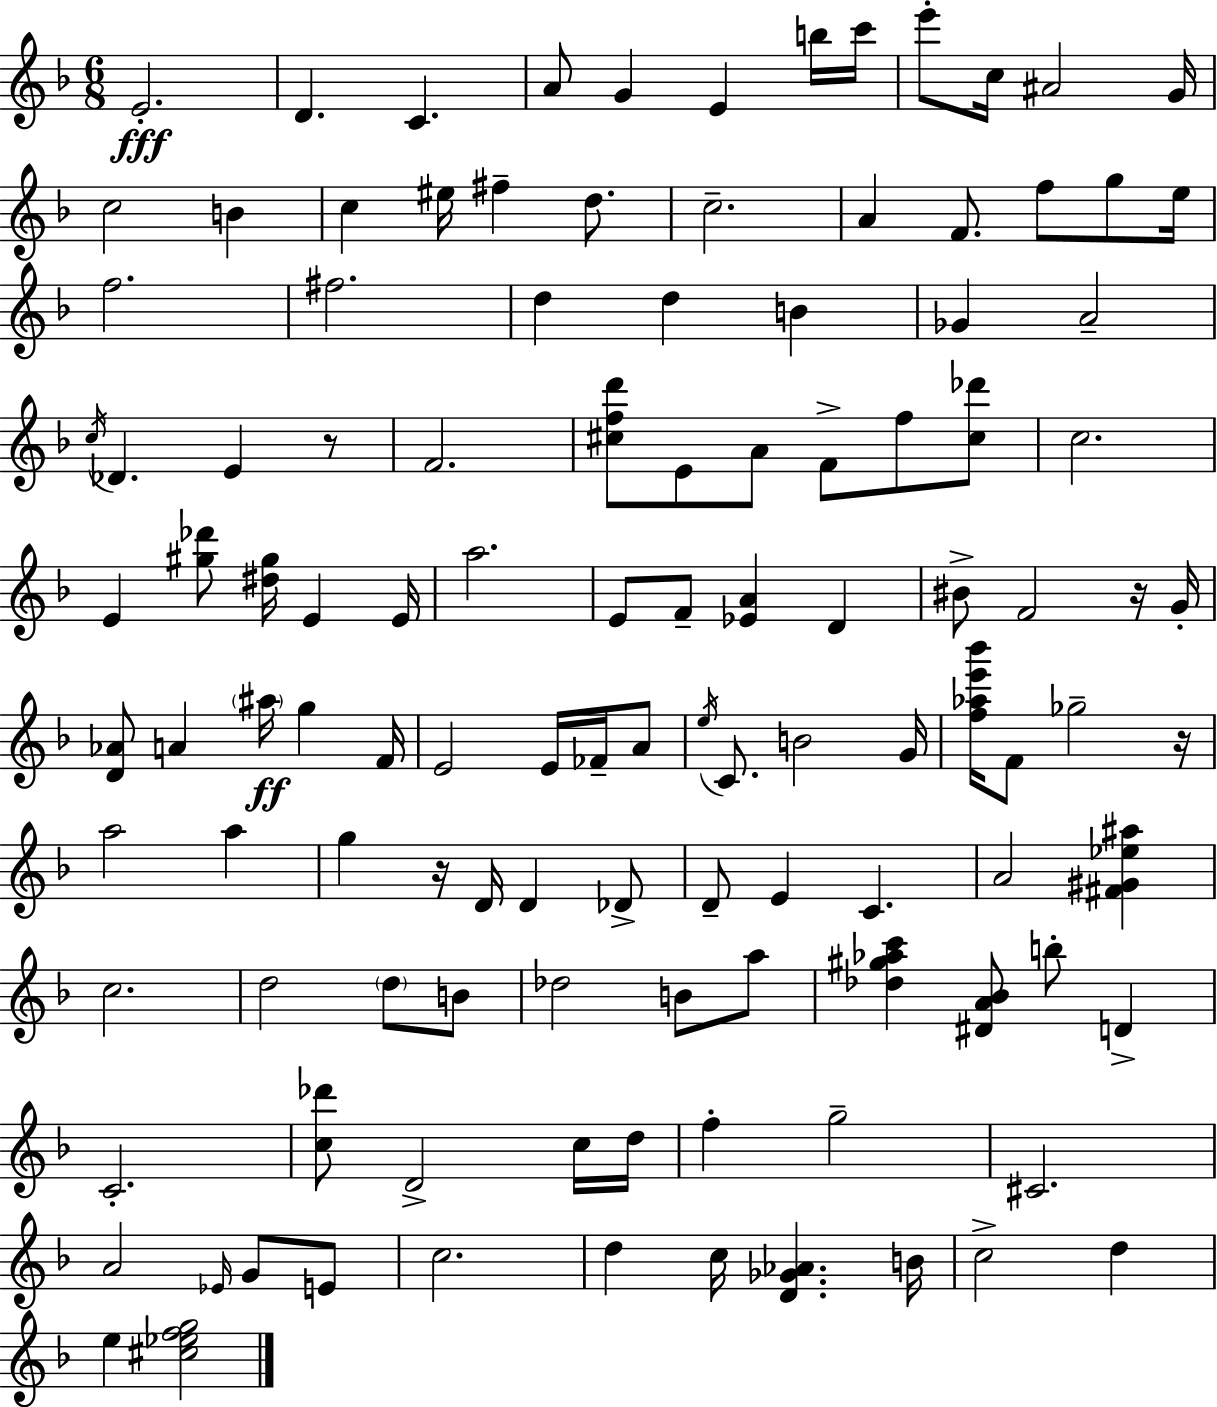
X:1
T:
M:6/8
L:1/8
K:Dm
!fff!.E6 | D3 C3 | A G2 E2 =b/2 c'/2 | .e' c/2 ^A4 G/2 |
c4 =B2 | c2 ^e/2 !tenuto!^f2 d3/2 | !tenuto!c6 | A2 F3/2 f g e/2 |
f6 | ^f6 | d2 d2 =B2 | _G2 !tenuto!A4 |
{/c/2} _D3 E2 z | F6 | [^cfd'] E A !accent!F f [^c_d'] | c6 |
E2 [^g_d'] [^d^g]/2 E2 E/2 | a6 | E !tenuto!F [_EA]2 D2 | !accent!^B F4 z/2 .G/2 |
[D_A] =A2 !ff!^a/2 g2 F/2 | E4 E/2 !tenuto!_F/2 A | {/e/2} C3/2 =B4 G/2 | [f_ae'b']/2 F !tenuto!_g4 z/2 |
a4 a2 | g2 z/2 D/2 D2 !accent!_D | !tenuto!D E2 C3 | A4 [^F^G_e^a]2 |
c6 | d4 d =B | _d4 =B a | [_d^g_ac']2 [^D=AB] .=b !accent!=D2 |
.C6 | [c_d'] !accent!=D4 c/2 =d/2 | .f2 !tenuto!g4 | ^C6 |
A4 {_E/2} G =E | c6 | d2 c/2 [D_G_A]3 =B/2 | !accent!c4 d2 |
e2 [^c_efg]4 |]